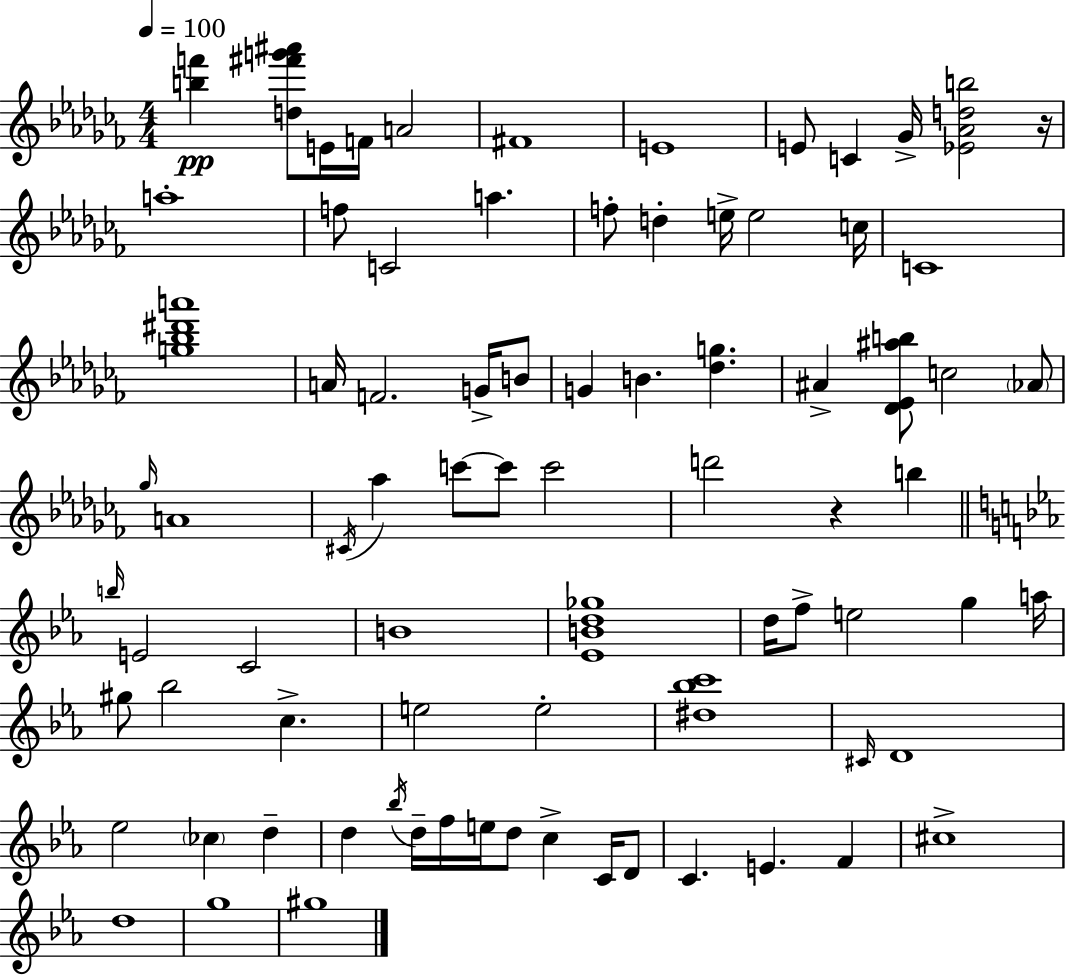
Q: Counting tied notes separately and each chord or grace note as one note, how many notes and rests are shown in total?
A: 81